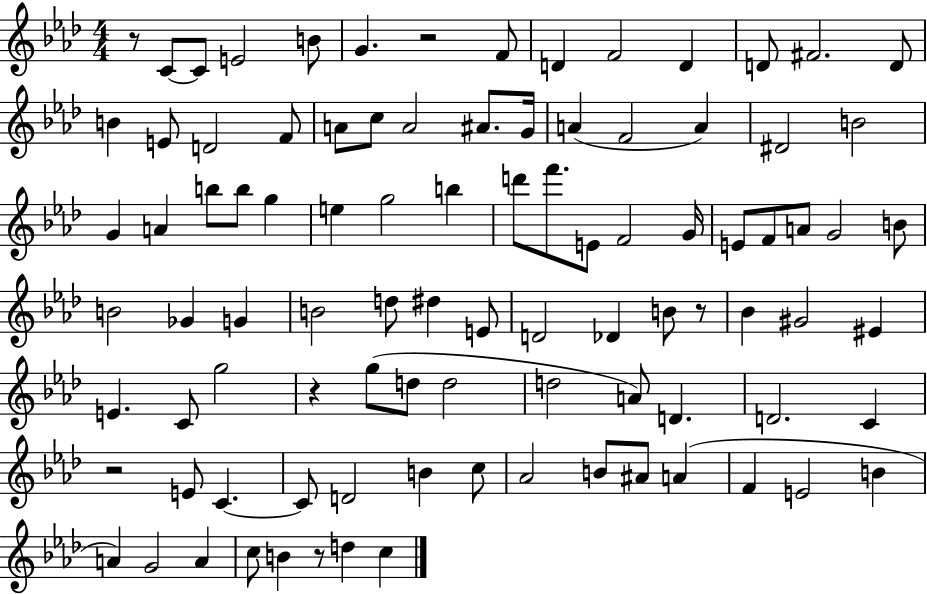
X:1
T:
M:4/4
L:1/8
K:Ab
z C- C =E4 =B | G3 z4 F | =D2 F4 =D2 | =D ^F6 =D |
=B2 =E =D4 F | =A c =A4 ^A3/2 G/2 | (=A2 F4 =A2) | ^D4 =B4 |
G2 =A2 =b =b g2 | =e2 g4 =b2 | =d' f'3/2 =E F4 G/2 | =E F =A G4 =B |
=B4 _G2 =G2 | =B4 =d ^d2 =E | =D4 _D2 =B z | B2 ^G4 ^E2 |
=E3 C g4 | z2 (g =d =d4 | =d4 =A) =D3 | =D6 C2 |
z4 =E C3- | C =D4 =B2 c | A4 =B ^A (=A2 | F2 =E4 =B2 |
=A2) G4 =A2 | c =B2 z =d2 c2 |]